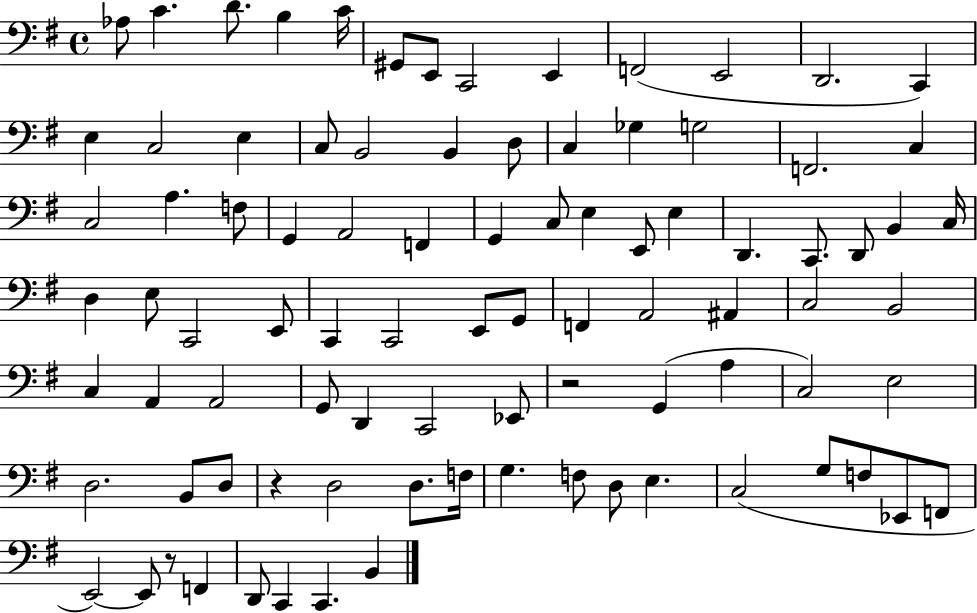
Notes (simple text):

Ab3/e C4/q. D4/e. B3/q C4/s G#2/e E2/e C2/h E2/q F2/h E2/h D2/h. C2/q E3/q C3/h E3/q C3/e B2/h B2/q D3/e C3/q Gb3/q G3/h F2/h. C3/q C3/h A3/q. F3/e G2/q A2/h F2/q G2/q C3/e E3/q E2/e E3/q D2/q. C2/e. D2/e B2/q C3/s D3/q E3/e C2/h E2/e C2/q C2/h E2/e G2/e F2/q A2/h A#2/q C3/h B2/h C3/q A2/q A2/h G2/e D2/q C2/h Eb2/e R/h G2/q A3/q C3/h E3/h D3/h. B2/e D3/e R/q D3/h D3/e. F3/s G3/q. F3/e D3/e E3/q. C3/h G3/e F3/e Eb2/e F2/e E2/h E2/e R/e F2/q D2/e C2/q C2/q. B2/q